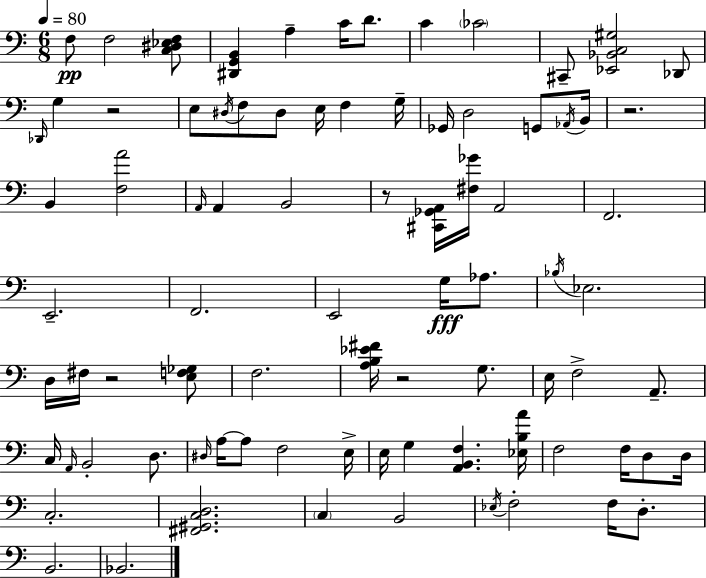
F3/e F3/h [C3,D#3,Eb3,F3]/e [D#2,G2,B2]/q A3/q C4/s D4/e. C4/q Cb4/h C#2/e [Eb2,Bb2,C3,G#3]/h Db2/e {Db2/s} G3/q R/h E3/e {D#3/s} F3/e D#3/e E3/s F3/q G3/s Gb2/s D3/h G2/e {Ab2/s} B2/s R/h. B2/q [F3,A4]/h {A2/s} A2/q B2/h R/e [C#2,Gb2,A2]/s [F#3,Gb4]/s A2/h F2/h. E2/h. F2/h. E2/h G3/s Ab3/e. {Bb3/s} Eb3/h. D3/s F#3/s R/h [E3,F3,Gb3]/e F3/h. [A3,B3,Eb4,F#4]/s R/h G3/e. E3/s F3/h A2/e. C3/s {A2/s} B2/h D3/e. {D#3/s} A3/s A3/e F3/h E3/s E3/s G3/q [A2,B2,F3]/q. [Eb3,B3,A4]/s F3/h F3/s D3/e D3/s C3/h. [F#2,G#2,C3,D3]/h. C3/q B2/h {Eb3/s} F3/h F3/s D3/e. B2/h. Bb2/h.